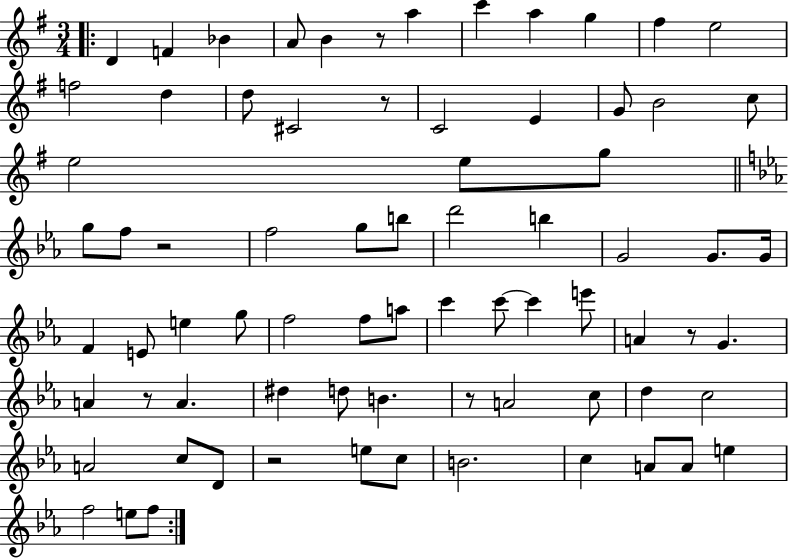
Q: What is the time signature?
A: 3/4